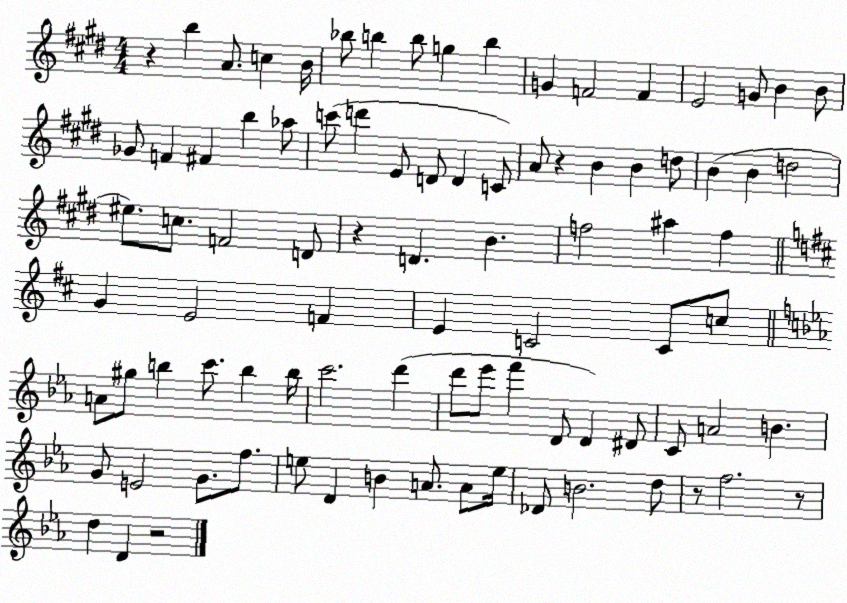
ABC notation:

X:1
T:
M:4/4
L:1/8
K:E
z2 b2 A3/2 =c2 B/2 | _b =b2 =b =g2 =b2 | =G2 =F4 =F2 | E4 =G B2 B |
_G =F2 ^F2 b2 _a | (=c' =d'2 E =D =D2 =C) | A z2 B2 B2 =d | (B2 B2 =d4 |
^e3/2) =c3/2 =F4 =D | z2 =D3 B3 | =f4 ^a2 =f2 ||
K:Bm
G2 E4 =F2 | E2 =C4 =C =c ||
K:Cm
=A ^g =b2 c'3/2 =b2 =b/2 | c'6 (d'2 | d' e' f'2 D D2) ^D | C =A4 =B3 |
G =E4 G3/2 f3/2 | =e D2 =B2 =A3/2 =A =e/2 | _D =B6 =d | z f6 z |
d2 D2 z4 |]